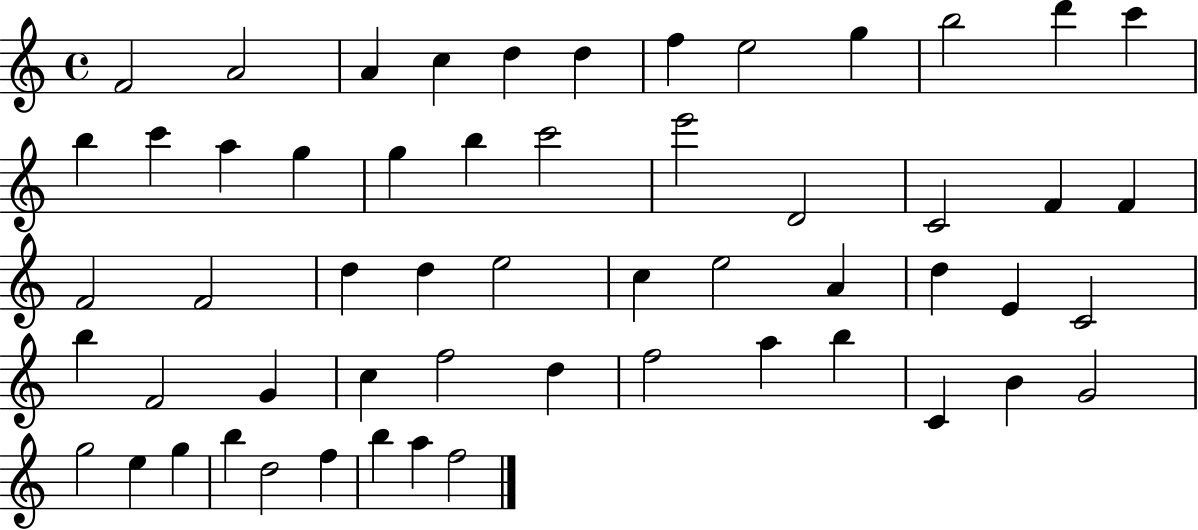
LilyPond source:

{
  \clef treble
  \time 4/4
  \defaultTimeSignature
  \key c \major
  f'2 a'2 | a'4 c''4 d''4 d''4 | f''4 e''2 g''4 | b''2 d'''4 c'''4 | \break b''4 c'''4 a''4 g''4 | g''4 b''4 c'''2 | e'''2 d'2 | c'2 f'4 f'4 | \break f'2 f'2 | d''4 d''4 e''2 | c''4 e''2 a'4 | d''4 e'4 c'2 | \break b''4 f'2 g'4 | c''4 f''2 d''4 | f''2 a''4 b''4 | c'4 b'4 g'2 | \break g''2 e''4 g''4 | b''4 d''2 f''4 | b''4 a''4 f''2 | \bar "|."
}